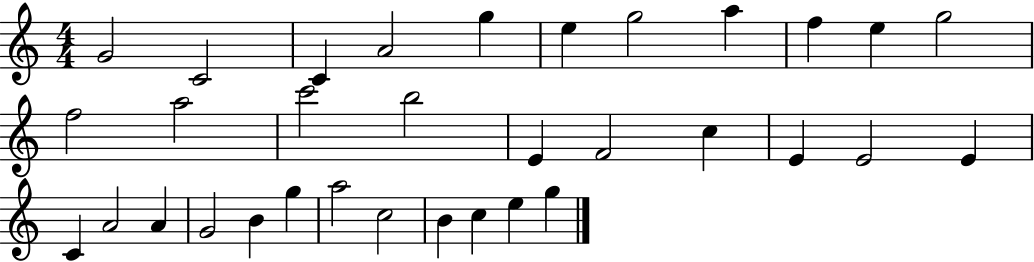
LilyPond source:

{
  \clef treble
  \numericTimeSignature
  \time 4/4
  \key c \major
  g'2 c'2 | c'4 a'2 g''4 | e''4 g''2 a''4 | f''4 e''4 g''2 | \break f''2 a''2 | c'''2 b''2 | e'4 f'2 c''4 | e'4 e'2 e'4 | \break c'4 a'2 a'4 | g'2 b'4 g''4 | a''2 c''2 | b'4 c''4 e''4 g''4 | \break \bar "|."
}